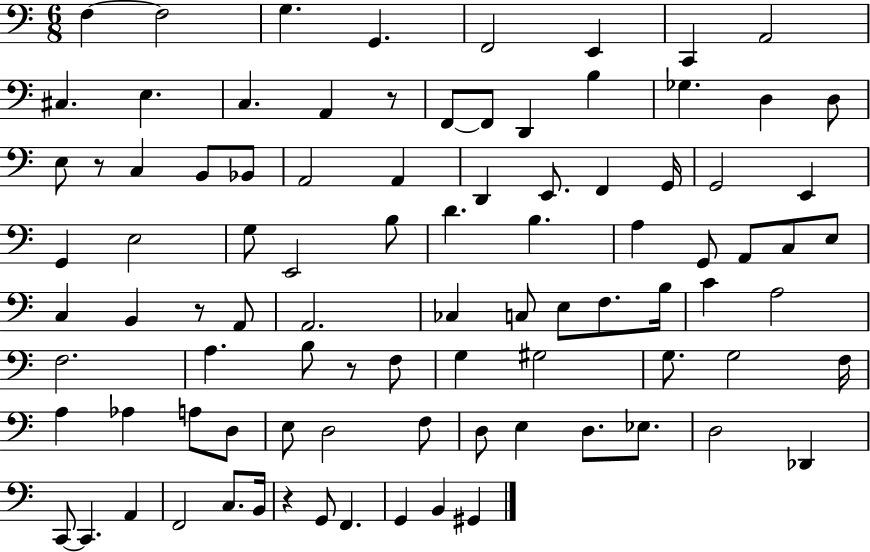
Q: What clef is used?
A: bass